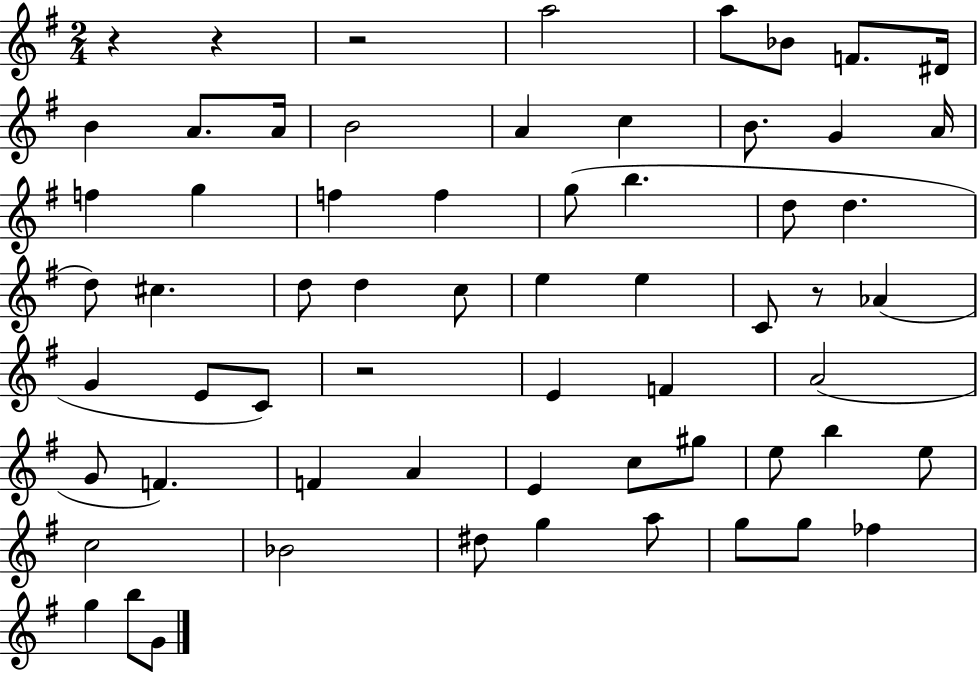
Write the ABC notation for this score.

X:1
T:
M:2/4
L:1/8
K:G
z2 z2 | z4 | a4 | a _B =F3/2 ^D/2 |
B2 A3/2 A/2 | B4 | A2 c2 | B3/2 G2 A/2 |
=f2 g2 | =f2 =f2 | (g b3 | d d3 |
d) ^c3 | d d2 c | e2 e2 | C z (_A2 |
G2 E C) | z4 | E2 =F2 | (A4 |
G =F3) | =F2 A2 | E2 c ^g | e b2 e |
c4 | _B4 | ^d g2 a | g g _f2 |
g2 b G |]